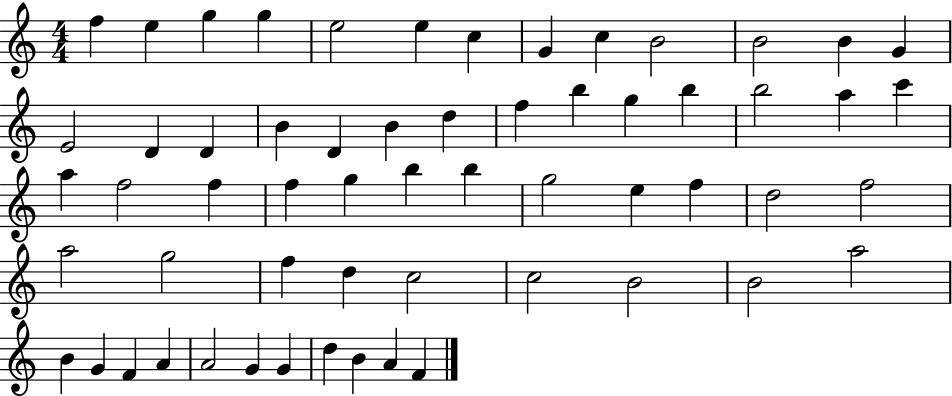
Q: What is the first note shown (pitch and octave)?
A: F5